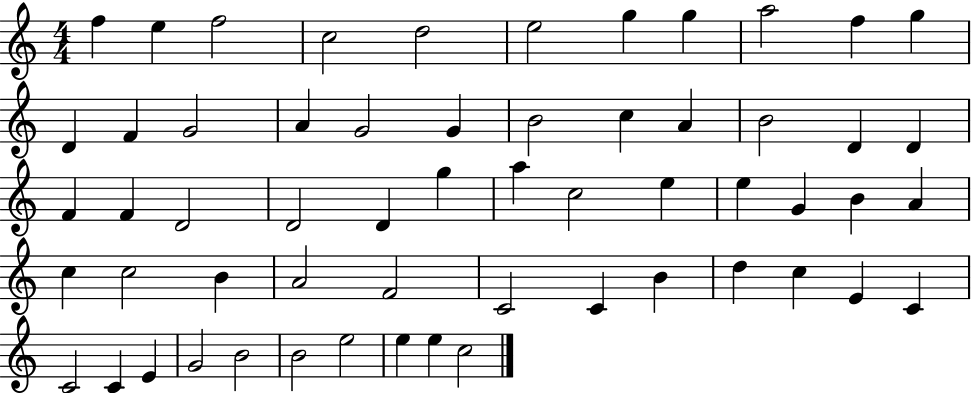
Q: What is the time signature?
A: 4/4